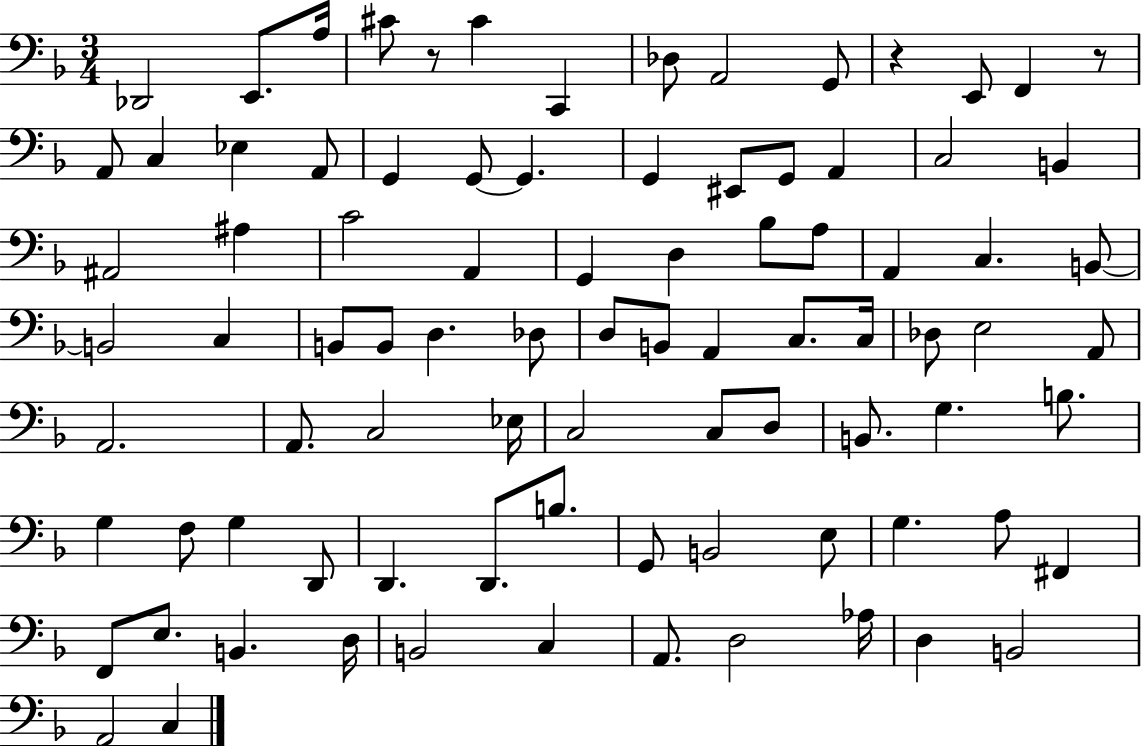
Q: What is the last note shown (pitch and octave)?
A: C3